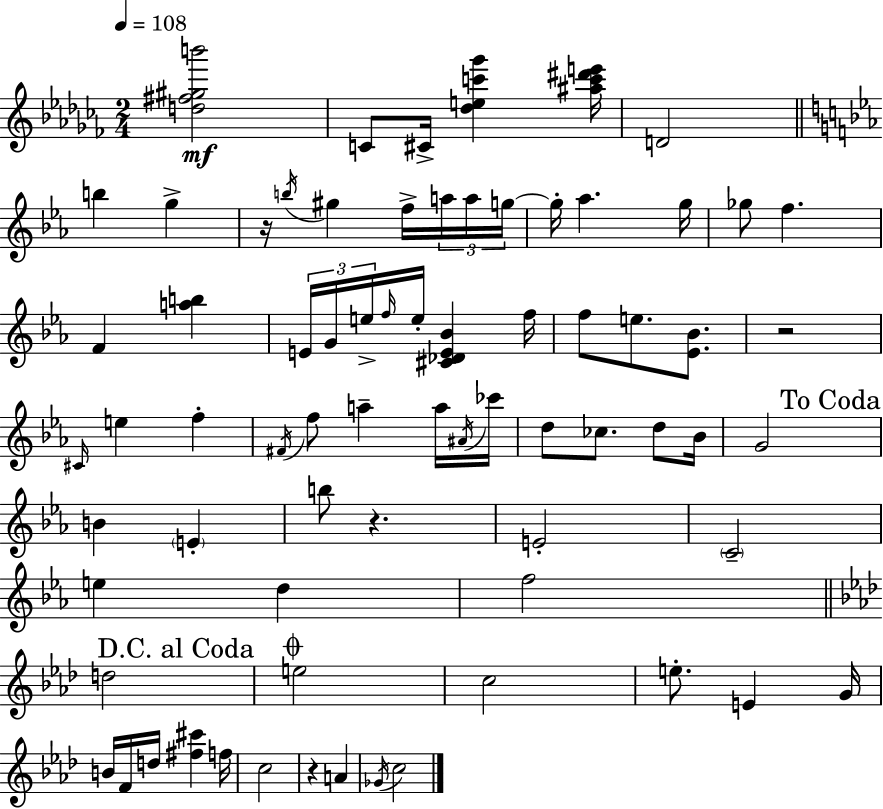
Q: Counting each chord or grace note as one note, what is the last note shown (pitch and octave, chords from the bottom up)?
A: C5